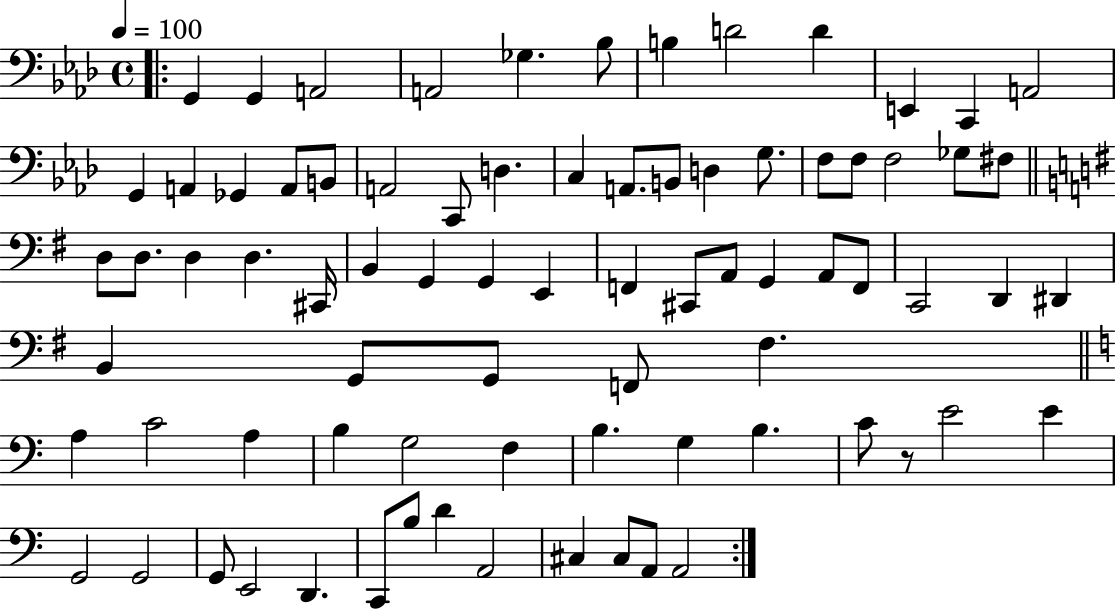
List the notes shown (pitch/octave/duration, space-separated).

G2/q G2/q A2/h A2/h Gb3/q. Bb3/e B3/q D4/h D4/q E2/q C2/q A2/h G2/q A2/q Gb2/q A2/e B2/e A2/h C2/e D3/q. C3/q A2/e. B2/e D3/q G3/e. F3/e F3/e F3/h Gb3/e F#3/e D3/e D3/e. D3/q D3/q. C#2/s B2/q G2/q G2/q E2/q F2/q C#2/e A2/e G2/q A2/e F2/e C2/h D2/q D#2/q B2/q G2/e G2/e F2/e F#3/q. A3/q C4/h A3/q B3/q G3/h F3/q B3/q. G3/q B3/q. C4/e R/e E4/h E4/q G2/h G2/h G2/e E2/h D2/q. C2/e B3/e D4/q A2/h C#3/q C#3/e A2/e A2/h